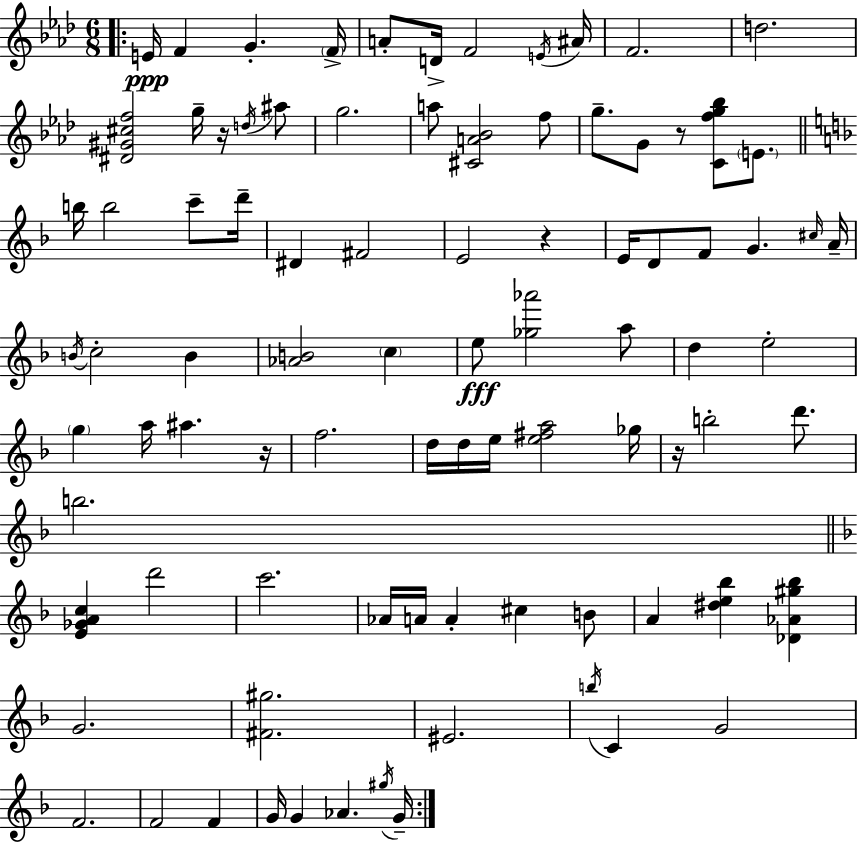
E4/s F4/q G4/q. F4/s A4/e D4/s F4/h {E4/s} A#4/s F4/h. D5/h. [D#4,G#4,C#5,F5]/h G5/s R/s {D5/s} A#5/e G5/h. A5/e [C#4,A4,Bb4]/h F5/e G5/e. G4/e R/e [C4,F5,G5,Bb5]/e E4/e. B5/s B5/h C6/e D6/s D#4/q F#4/h E4/h R/q E4/s D4/e F4/e G4/q. {C#5/s} A4/s {B4/s} C5/h B4/q [Ab4,B4]/h C5/q E5/e [Gb5,Ab6]/h A5/e D5/q E5/h G5/q A5/s A#5/q. R/s F5/h. D5/s D5/s E5/s [E5,F#5,A5]/h Gb5/s R/s B5/h D6/e. B5/h. [E4,Gb4,A4,C5]/q D6/h C6/h. Ab4/s A4/s A4/q C#5/q B4/e A4/q [D#5,E5,Bb5]/q [Db4,Ab4,G#5,Bb5]/q G4/h. [F#4,G#5]/h. E#4/h. {B5/s} C4/q G4/h F4/h. F4/h F4/q G4/s G4/q Ab4/q. {G#5/s} G4/s